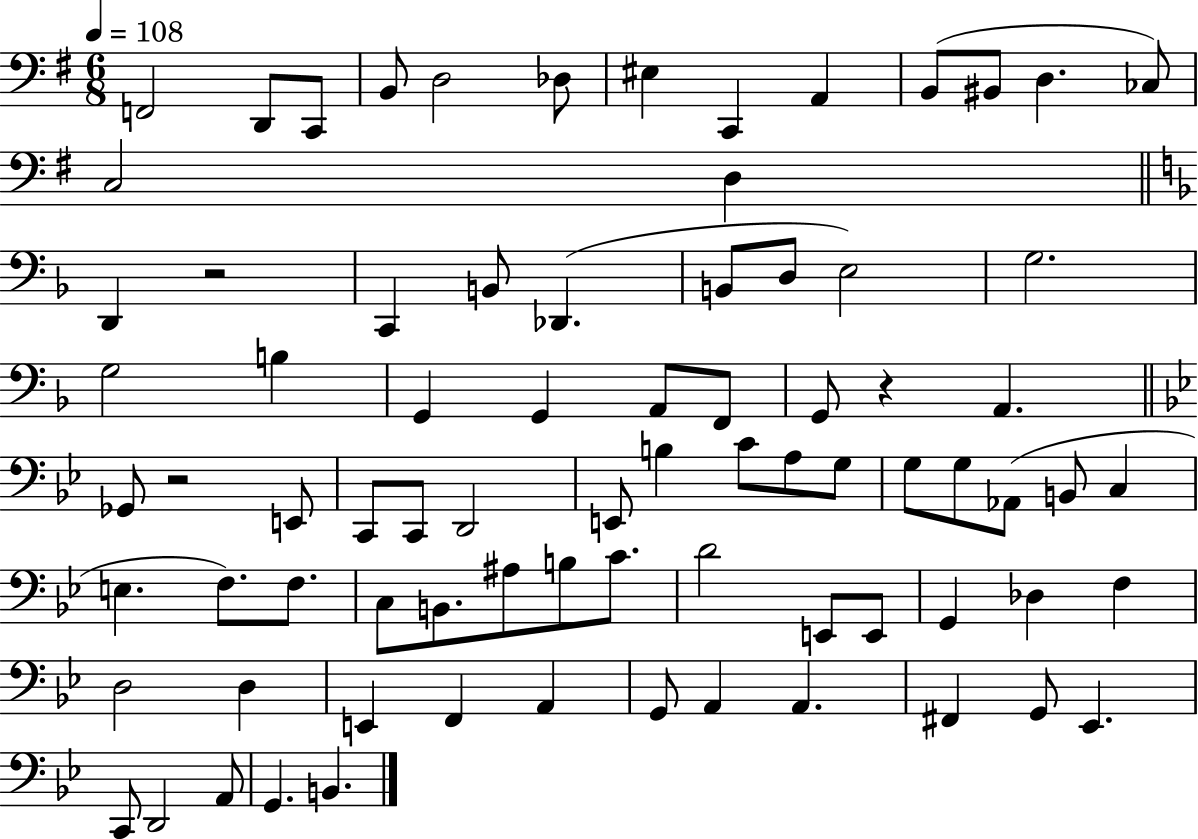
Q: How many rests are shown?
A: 3